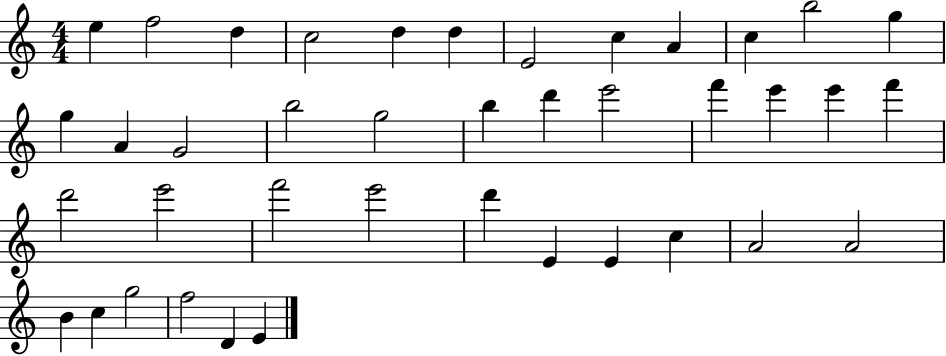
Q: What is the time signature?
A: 4/4